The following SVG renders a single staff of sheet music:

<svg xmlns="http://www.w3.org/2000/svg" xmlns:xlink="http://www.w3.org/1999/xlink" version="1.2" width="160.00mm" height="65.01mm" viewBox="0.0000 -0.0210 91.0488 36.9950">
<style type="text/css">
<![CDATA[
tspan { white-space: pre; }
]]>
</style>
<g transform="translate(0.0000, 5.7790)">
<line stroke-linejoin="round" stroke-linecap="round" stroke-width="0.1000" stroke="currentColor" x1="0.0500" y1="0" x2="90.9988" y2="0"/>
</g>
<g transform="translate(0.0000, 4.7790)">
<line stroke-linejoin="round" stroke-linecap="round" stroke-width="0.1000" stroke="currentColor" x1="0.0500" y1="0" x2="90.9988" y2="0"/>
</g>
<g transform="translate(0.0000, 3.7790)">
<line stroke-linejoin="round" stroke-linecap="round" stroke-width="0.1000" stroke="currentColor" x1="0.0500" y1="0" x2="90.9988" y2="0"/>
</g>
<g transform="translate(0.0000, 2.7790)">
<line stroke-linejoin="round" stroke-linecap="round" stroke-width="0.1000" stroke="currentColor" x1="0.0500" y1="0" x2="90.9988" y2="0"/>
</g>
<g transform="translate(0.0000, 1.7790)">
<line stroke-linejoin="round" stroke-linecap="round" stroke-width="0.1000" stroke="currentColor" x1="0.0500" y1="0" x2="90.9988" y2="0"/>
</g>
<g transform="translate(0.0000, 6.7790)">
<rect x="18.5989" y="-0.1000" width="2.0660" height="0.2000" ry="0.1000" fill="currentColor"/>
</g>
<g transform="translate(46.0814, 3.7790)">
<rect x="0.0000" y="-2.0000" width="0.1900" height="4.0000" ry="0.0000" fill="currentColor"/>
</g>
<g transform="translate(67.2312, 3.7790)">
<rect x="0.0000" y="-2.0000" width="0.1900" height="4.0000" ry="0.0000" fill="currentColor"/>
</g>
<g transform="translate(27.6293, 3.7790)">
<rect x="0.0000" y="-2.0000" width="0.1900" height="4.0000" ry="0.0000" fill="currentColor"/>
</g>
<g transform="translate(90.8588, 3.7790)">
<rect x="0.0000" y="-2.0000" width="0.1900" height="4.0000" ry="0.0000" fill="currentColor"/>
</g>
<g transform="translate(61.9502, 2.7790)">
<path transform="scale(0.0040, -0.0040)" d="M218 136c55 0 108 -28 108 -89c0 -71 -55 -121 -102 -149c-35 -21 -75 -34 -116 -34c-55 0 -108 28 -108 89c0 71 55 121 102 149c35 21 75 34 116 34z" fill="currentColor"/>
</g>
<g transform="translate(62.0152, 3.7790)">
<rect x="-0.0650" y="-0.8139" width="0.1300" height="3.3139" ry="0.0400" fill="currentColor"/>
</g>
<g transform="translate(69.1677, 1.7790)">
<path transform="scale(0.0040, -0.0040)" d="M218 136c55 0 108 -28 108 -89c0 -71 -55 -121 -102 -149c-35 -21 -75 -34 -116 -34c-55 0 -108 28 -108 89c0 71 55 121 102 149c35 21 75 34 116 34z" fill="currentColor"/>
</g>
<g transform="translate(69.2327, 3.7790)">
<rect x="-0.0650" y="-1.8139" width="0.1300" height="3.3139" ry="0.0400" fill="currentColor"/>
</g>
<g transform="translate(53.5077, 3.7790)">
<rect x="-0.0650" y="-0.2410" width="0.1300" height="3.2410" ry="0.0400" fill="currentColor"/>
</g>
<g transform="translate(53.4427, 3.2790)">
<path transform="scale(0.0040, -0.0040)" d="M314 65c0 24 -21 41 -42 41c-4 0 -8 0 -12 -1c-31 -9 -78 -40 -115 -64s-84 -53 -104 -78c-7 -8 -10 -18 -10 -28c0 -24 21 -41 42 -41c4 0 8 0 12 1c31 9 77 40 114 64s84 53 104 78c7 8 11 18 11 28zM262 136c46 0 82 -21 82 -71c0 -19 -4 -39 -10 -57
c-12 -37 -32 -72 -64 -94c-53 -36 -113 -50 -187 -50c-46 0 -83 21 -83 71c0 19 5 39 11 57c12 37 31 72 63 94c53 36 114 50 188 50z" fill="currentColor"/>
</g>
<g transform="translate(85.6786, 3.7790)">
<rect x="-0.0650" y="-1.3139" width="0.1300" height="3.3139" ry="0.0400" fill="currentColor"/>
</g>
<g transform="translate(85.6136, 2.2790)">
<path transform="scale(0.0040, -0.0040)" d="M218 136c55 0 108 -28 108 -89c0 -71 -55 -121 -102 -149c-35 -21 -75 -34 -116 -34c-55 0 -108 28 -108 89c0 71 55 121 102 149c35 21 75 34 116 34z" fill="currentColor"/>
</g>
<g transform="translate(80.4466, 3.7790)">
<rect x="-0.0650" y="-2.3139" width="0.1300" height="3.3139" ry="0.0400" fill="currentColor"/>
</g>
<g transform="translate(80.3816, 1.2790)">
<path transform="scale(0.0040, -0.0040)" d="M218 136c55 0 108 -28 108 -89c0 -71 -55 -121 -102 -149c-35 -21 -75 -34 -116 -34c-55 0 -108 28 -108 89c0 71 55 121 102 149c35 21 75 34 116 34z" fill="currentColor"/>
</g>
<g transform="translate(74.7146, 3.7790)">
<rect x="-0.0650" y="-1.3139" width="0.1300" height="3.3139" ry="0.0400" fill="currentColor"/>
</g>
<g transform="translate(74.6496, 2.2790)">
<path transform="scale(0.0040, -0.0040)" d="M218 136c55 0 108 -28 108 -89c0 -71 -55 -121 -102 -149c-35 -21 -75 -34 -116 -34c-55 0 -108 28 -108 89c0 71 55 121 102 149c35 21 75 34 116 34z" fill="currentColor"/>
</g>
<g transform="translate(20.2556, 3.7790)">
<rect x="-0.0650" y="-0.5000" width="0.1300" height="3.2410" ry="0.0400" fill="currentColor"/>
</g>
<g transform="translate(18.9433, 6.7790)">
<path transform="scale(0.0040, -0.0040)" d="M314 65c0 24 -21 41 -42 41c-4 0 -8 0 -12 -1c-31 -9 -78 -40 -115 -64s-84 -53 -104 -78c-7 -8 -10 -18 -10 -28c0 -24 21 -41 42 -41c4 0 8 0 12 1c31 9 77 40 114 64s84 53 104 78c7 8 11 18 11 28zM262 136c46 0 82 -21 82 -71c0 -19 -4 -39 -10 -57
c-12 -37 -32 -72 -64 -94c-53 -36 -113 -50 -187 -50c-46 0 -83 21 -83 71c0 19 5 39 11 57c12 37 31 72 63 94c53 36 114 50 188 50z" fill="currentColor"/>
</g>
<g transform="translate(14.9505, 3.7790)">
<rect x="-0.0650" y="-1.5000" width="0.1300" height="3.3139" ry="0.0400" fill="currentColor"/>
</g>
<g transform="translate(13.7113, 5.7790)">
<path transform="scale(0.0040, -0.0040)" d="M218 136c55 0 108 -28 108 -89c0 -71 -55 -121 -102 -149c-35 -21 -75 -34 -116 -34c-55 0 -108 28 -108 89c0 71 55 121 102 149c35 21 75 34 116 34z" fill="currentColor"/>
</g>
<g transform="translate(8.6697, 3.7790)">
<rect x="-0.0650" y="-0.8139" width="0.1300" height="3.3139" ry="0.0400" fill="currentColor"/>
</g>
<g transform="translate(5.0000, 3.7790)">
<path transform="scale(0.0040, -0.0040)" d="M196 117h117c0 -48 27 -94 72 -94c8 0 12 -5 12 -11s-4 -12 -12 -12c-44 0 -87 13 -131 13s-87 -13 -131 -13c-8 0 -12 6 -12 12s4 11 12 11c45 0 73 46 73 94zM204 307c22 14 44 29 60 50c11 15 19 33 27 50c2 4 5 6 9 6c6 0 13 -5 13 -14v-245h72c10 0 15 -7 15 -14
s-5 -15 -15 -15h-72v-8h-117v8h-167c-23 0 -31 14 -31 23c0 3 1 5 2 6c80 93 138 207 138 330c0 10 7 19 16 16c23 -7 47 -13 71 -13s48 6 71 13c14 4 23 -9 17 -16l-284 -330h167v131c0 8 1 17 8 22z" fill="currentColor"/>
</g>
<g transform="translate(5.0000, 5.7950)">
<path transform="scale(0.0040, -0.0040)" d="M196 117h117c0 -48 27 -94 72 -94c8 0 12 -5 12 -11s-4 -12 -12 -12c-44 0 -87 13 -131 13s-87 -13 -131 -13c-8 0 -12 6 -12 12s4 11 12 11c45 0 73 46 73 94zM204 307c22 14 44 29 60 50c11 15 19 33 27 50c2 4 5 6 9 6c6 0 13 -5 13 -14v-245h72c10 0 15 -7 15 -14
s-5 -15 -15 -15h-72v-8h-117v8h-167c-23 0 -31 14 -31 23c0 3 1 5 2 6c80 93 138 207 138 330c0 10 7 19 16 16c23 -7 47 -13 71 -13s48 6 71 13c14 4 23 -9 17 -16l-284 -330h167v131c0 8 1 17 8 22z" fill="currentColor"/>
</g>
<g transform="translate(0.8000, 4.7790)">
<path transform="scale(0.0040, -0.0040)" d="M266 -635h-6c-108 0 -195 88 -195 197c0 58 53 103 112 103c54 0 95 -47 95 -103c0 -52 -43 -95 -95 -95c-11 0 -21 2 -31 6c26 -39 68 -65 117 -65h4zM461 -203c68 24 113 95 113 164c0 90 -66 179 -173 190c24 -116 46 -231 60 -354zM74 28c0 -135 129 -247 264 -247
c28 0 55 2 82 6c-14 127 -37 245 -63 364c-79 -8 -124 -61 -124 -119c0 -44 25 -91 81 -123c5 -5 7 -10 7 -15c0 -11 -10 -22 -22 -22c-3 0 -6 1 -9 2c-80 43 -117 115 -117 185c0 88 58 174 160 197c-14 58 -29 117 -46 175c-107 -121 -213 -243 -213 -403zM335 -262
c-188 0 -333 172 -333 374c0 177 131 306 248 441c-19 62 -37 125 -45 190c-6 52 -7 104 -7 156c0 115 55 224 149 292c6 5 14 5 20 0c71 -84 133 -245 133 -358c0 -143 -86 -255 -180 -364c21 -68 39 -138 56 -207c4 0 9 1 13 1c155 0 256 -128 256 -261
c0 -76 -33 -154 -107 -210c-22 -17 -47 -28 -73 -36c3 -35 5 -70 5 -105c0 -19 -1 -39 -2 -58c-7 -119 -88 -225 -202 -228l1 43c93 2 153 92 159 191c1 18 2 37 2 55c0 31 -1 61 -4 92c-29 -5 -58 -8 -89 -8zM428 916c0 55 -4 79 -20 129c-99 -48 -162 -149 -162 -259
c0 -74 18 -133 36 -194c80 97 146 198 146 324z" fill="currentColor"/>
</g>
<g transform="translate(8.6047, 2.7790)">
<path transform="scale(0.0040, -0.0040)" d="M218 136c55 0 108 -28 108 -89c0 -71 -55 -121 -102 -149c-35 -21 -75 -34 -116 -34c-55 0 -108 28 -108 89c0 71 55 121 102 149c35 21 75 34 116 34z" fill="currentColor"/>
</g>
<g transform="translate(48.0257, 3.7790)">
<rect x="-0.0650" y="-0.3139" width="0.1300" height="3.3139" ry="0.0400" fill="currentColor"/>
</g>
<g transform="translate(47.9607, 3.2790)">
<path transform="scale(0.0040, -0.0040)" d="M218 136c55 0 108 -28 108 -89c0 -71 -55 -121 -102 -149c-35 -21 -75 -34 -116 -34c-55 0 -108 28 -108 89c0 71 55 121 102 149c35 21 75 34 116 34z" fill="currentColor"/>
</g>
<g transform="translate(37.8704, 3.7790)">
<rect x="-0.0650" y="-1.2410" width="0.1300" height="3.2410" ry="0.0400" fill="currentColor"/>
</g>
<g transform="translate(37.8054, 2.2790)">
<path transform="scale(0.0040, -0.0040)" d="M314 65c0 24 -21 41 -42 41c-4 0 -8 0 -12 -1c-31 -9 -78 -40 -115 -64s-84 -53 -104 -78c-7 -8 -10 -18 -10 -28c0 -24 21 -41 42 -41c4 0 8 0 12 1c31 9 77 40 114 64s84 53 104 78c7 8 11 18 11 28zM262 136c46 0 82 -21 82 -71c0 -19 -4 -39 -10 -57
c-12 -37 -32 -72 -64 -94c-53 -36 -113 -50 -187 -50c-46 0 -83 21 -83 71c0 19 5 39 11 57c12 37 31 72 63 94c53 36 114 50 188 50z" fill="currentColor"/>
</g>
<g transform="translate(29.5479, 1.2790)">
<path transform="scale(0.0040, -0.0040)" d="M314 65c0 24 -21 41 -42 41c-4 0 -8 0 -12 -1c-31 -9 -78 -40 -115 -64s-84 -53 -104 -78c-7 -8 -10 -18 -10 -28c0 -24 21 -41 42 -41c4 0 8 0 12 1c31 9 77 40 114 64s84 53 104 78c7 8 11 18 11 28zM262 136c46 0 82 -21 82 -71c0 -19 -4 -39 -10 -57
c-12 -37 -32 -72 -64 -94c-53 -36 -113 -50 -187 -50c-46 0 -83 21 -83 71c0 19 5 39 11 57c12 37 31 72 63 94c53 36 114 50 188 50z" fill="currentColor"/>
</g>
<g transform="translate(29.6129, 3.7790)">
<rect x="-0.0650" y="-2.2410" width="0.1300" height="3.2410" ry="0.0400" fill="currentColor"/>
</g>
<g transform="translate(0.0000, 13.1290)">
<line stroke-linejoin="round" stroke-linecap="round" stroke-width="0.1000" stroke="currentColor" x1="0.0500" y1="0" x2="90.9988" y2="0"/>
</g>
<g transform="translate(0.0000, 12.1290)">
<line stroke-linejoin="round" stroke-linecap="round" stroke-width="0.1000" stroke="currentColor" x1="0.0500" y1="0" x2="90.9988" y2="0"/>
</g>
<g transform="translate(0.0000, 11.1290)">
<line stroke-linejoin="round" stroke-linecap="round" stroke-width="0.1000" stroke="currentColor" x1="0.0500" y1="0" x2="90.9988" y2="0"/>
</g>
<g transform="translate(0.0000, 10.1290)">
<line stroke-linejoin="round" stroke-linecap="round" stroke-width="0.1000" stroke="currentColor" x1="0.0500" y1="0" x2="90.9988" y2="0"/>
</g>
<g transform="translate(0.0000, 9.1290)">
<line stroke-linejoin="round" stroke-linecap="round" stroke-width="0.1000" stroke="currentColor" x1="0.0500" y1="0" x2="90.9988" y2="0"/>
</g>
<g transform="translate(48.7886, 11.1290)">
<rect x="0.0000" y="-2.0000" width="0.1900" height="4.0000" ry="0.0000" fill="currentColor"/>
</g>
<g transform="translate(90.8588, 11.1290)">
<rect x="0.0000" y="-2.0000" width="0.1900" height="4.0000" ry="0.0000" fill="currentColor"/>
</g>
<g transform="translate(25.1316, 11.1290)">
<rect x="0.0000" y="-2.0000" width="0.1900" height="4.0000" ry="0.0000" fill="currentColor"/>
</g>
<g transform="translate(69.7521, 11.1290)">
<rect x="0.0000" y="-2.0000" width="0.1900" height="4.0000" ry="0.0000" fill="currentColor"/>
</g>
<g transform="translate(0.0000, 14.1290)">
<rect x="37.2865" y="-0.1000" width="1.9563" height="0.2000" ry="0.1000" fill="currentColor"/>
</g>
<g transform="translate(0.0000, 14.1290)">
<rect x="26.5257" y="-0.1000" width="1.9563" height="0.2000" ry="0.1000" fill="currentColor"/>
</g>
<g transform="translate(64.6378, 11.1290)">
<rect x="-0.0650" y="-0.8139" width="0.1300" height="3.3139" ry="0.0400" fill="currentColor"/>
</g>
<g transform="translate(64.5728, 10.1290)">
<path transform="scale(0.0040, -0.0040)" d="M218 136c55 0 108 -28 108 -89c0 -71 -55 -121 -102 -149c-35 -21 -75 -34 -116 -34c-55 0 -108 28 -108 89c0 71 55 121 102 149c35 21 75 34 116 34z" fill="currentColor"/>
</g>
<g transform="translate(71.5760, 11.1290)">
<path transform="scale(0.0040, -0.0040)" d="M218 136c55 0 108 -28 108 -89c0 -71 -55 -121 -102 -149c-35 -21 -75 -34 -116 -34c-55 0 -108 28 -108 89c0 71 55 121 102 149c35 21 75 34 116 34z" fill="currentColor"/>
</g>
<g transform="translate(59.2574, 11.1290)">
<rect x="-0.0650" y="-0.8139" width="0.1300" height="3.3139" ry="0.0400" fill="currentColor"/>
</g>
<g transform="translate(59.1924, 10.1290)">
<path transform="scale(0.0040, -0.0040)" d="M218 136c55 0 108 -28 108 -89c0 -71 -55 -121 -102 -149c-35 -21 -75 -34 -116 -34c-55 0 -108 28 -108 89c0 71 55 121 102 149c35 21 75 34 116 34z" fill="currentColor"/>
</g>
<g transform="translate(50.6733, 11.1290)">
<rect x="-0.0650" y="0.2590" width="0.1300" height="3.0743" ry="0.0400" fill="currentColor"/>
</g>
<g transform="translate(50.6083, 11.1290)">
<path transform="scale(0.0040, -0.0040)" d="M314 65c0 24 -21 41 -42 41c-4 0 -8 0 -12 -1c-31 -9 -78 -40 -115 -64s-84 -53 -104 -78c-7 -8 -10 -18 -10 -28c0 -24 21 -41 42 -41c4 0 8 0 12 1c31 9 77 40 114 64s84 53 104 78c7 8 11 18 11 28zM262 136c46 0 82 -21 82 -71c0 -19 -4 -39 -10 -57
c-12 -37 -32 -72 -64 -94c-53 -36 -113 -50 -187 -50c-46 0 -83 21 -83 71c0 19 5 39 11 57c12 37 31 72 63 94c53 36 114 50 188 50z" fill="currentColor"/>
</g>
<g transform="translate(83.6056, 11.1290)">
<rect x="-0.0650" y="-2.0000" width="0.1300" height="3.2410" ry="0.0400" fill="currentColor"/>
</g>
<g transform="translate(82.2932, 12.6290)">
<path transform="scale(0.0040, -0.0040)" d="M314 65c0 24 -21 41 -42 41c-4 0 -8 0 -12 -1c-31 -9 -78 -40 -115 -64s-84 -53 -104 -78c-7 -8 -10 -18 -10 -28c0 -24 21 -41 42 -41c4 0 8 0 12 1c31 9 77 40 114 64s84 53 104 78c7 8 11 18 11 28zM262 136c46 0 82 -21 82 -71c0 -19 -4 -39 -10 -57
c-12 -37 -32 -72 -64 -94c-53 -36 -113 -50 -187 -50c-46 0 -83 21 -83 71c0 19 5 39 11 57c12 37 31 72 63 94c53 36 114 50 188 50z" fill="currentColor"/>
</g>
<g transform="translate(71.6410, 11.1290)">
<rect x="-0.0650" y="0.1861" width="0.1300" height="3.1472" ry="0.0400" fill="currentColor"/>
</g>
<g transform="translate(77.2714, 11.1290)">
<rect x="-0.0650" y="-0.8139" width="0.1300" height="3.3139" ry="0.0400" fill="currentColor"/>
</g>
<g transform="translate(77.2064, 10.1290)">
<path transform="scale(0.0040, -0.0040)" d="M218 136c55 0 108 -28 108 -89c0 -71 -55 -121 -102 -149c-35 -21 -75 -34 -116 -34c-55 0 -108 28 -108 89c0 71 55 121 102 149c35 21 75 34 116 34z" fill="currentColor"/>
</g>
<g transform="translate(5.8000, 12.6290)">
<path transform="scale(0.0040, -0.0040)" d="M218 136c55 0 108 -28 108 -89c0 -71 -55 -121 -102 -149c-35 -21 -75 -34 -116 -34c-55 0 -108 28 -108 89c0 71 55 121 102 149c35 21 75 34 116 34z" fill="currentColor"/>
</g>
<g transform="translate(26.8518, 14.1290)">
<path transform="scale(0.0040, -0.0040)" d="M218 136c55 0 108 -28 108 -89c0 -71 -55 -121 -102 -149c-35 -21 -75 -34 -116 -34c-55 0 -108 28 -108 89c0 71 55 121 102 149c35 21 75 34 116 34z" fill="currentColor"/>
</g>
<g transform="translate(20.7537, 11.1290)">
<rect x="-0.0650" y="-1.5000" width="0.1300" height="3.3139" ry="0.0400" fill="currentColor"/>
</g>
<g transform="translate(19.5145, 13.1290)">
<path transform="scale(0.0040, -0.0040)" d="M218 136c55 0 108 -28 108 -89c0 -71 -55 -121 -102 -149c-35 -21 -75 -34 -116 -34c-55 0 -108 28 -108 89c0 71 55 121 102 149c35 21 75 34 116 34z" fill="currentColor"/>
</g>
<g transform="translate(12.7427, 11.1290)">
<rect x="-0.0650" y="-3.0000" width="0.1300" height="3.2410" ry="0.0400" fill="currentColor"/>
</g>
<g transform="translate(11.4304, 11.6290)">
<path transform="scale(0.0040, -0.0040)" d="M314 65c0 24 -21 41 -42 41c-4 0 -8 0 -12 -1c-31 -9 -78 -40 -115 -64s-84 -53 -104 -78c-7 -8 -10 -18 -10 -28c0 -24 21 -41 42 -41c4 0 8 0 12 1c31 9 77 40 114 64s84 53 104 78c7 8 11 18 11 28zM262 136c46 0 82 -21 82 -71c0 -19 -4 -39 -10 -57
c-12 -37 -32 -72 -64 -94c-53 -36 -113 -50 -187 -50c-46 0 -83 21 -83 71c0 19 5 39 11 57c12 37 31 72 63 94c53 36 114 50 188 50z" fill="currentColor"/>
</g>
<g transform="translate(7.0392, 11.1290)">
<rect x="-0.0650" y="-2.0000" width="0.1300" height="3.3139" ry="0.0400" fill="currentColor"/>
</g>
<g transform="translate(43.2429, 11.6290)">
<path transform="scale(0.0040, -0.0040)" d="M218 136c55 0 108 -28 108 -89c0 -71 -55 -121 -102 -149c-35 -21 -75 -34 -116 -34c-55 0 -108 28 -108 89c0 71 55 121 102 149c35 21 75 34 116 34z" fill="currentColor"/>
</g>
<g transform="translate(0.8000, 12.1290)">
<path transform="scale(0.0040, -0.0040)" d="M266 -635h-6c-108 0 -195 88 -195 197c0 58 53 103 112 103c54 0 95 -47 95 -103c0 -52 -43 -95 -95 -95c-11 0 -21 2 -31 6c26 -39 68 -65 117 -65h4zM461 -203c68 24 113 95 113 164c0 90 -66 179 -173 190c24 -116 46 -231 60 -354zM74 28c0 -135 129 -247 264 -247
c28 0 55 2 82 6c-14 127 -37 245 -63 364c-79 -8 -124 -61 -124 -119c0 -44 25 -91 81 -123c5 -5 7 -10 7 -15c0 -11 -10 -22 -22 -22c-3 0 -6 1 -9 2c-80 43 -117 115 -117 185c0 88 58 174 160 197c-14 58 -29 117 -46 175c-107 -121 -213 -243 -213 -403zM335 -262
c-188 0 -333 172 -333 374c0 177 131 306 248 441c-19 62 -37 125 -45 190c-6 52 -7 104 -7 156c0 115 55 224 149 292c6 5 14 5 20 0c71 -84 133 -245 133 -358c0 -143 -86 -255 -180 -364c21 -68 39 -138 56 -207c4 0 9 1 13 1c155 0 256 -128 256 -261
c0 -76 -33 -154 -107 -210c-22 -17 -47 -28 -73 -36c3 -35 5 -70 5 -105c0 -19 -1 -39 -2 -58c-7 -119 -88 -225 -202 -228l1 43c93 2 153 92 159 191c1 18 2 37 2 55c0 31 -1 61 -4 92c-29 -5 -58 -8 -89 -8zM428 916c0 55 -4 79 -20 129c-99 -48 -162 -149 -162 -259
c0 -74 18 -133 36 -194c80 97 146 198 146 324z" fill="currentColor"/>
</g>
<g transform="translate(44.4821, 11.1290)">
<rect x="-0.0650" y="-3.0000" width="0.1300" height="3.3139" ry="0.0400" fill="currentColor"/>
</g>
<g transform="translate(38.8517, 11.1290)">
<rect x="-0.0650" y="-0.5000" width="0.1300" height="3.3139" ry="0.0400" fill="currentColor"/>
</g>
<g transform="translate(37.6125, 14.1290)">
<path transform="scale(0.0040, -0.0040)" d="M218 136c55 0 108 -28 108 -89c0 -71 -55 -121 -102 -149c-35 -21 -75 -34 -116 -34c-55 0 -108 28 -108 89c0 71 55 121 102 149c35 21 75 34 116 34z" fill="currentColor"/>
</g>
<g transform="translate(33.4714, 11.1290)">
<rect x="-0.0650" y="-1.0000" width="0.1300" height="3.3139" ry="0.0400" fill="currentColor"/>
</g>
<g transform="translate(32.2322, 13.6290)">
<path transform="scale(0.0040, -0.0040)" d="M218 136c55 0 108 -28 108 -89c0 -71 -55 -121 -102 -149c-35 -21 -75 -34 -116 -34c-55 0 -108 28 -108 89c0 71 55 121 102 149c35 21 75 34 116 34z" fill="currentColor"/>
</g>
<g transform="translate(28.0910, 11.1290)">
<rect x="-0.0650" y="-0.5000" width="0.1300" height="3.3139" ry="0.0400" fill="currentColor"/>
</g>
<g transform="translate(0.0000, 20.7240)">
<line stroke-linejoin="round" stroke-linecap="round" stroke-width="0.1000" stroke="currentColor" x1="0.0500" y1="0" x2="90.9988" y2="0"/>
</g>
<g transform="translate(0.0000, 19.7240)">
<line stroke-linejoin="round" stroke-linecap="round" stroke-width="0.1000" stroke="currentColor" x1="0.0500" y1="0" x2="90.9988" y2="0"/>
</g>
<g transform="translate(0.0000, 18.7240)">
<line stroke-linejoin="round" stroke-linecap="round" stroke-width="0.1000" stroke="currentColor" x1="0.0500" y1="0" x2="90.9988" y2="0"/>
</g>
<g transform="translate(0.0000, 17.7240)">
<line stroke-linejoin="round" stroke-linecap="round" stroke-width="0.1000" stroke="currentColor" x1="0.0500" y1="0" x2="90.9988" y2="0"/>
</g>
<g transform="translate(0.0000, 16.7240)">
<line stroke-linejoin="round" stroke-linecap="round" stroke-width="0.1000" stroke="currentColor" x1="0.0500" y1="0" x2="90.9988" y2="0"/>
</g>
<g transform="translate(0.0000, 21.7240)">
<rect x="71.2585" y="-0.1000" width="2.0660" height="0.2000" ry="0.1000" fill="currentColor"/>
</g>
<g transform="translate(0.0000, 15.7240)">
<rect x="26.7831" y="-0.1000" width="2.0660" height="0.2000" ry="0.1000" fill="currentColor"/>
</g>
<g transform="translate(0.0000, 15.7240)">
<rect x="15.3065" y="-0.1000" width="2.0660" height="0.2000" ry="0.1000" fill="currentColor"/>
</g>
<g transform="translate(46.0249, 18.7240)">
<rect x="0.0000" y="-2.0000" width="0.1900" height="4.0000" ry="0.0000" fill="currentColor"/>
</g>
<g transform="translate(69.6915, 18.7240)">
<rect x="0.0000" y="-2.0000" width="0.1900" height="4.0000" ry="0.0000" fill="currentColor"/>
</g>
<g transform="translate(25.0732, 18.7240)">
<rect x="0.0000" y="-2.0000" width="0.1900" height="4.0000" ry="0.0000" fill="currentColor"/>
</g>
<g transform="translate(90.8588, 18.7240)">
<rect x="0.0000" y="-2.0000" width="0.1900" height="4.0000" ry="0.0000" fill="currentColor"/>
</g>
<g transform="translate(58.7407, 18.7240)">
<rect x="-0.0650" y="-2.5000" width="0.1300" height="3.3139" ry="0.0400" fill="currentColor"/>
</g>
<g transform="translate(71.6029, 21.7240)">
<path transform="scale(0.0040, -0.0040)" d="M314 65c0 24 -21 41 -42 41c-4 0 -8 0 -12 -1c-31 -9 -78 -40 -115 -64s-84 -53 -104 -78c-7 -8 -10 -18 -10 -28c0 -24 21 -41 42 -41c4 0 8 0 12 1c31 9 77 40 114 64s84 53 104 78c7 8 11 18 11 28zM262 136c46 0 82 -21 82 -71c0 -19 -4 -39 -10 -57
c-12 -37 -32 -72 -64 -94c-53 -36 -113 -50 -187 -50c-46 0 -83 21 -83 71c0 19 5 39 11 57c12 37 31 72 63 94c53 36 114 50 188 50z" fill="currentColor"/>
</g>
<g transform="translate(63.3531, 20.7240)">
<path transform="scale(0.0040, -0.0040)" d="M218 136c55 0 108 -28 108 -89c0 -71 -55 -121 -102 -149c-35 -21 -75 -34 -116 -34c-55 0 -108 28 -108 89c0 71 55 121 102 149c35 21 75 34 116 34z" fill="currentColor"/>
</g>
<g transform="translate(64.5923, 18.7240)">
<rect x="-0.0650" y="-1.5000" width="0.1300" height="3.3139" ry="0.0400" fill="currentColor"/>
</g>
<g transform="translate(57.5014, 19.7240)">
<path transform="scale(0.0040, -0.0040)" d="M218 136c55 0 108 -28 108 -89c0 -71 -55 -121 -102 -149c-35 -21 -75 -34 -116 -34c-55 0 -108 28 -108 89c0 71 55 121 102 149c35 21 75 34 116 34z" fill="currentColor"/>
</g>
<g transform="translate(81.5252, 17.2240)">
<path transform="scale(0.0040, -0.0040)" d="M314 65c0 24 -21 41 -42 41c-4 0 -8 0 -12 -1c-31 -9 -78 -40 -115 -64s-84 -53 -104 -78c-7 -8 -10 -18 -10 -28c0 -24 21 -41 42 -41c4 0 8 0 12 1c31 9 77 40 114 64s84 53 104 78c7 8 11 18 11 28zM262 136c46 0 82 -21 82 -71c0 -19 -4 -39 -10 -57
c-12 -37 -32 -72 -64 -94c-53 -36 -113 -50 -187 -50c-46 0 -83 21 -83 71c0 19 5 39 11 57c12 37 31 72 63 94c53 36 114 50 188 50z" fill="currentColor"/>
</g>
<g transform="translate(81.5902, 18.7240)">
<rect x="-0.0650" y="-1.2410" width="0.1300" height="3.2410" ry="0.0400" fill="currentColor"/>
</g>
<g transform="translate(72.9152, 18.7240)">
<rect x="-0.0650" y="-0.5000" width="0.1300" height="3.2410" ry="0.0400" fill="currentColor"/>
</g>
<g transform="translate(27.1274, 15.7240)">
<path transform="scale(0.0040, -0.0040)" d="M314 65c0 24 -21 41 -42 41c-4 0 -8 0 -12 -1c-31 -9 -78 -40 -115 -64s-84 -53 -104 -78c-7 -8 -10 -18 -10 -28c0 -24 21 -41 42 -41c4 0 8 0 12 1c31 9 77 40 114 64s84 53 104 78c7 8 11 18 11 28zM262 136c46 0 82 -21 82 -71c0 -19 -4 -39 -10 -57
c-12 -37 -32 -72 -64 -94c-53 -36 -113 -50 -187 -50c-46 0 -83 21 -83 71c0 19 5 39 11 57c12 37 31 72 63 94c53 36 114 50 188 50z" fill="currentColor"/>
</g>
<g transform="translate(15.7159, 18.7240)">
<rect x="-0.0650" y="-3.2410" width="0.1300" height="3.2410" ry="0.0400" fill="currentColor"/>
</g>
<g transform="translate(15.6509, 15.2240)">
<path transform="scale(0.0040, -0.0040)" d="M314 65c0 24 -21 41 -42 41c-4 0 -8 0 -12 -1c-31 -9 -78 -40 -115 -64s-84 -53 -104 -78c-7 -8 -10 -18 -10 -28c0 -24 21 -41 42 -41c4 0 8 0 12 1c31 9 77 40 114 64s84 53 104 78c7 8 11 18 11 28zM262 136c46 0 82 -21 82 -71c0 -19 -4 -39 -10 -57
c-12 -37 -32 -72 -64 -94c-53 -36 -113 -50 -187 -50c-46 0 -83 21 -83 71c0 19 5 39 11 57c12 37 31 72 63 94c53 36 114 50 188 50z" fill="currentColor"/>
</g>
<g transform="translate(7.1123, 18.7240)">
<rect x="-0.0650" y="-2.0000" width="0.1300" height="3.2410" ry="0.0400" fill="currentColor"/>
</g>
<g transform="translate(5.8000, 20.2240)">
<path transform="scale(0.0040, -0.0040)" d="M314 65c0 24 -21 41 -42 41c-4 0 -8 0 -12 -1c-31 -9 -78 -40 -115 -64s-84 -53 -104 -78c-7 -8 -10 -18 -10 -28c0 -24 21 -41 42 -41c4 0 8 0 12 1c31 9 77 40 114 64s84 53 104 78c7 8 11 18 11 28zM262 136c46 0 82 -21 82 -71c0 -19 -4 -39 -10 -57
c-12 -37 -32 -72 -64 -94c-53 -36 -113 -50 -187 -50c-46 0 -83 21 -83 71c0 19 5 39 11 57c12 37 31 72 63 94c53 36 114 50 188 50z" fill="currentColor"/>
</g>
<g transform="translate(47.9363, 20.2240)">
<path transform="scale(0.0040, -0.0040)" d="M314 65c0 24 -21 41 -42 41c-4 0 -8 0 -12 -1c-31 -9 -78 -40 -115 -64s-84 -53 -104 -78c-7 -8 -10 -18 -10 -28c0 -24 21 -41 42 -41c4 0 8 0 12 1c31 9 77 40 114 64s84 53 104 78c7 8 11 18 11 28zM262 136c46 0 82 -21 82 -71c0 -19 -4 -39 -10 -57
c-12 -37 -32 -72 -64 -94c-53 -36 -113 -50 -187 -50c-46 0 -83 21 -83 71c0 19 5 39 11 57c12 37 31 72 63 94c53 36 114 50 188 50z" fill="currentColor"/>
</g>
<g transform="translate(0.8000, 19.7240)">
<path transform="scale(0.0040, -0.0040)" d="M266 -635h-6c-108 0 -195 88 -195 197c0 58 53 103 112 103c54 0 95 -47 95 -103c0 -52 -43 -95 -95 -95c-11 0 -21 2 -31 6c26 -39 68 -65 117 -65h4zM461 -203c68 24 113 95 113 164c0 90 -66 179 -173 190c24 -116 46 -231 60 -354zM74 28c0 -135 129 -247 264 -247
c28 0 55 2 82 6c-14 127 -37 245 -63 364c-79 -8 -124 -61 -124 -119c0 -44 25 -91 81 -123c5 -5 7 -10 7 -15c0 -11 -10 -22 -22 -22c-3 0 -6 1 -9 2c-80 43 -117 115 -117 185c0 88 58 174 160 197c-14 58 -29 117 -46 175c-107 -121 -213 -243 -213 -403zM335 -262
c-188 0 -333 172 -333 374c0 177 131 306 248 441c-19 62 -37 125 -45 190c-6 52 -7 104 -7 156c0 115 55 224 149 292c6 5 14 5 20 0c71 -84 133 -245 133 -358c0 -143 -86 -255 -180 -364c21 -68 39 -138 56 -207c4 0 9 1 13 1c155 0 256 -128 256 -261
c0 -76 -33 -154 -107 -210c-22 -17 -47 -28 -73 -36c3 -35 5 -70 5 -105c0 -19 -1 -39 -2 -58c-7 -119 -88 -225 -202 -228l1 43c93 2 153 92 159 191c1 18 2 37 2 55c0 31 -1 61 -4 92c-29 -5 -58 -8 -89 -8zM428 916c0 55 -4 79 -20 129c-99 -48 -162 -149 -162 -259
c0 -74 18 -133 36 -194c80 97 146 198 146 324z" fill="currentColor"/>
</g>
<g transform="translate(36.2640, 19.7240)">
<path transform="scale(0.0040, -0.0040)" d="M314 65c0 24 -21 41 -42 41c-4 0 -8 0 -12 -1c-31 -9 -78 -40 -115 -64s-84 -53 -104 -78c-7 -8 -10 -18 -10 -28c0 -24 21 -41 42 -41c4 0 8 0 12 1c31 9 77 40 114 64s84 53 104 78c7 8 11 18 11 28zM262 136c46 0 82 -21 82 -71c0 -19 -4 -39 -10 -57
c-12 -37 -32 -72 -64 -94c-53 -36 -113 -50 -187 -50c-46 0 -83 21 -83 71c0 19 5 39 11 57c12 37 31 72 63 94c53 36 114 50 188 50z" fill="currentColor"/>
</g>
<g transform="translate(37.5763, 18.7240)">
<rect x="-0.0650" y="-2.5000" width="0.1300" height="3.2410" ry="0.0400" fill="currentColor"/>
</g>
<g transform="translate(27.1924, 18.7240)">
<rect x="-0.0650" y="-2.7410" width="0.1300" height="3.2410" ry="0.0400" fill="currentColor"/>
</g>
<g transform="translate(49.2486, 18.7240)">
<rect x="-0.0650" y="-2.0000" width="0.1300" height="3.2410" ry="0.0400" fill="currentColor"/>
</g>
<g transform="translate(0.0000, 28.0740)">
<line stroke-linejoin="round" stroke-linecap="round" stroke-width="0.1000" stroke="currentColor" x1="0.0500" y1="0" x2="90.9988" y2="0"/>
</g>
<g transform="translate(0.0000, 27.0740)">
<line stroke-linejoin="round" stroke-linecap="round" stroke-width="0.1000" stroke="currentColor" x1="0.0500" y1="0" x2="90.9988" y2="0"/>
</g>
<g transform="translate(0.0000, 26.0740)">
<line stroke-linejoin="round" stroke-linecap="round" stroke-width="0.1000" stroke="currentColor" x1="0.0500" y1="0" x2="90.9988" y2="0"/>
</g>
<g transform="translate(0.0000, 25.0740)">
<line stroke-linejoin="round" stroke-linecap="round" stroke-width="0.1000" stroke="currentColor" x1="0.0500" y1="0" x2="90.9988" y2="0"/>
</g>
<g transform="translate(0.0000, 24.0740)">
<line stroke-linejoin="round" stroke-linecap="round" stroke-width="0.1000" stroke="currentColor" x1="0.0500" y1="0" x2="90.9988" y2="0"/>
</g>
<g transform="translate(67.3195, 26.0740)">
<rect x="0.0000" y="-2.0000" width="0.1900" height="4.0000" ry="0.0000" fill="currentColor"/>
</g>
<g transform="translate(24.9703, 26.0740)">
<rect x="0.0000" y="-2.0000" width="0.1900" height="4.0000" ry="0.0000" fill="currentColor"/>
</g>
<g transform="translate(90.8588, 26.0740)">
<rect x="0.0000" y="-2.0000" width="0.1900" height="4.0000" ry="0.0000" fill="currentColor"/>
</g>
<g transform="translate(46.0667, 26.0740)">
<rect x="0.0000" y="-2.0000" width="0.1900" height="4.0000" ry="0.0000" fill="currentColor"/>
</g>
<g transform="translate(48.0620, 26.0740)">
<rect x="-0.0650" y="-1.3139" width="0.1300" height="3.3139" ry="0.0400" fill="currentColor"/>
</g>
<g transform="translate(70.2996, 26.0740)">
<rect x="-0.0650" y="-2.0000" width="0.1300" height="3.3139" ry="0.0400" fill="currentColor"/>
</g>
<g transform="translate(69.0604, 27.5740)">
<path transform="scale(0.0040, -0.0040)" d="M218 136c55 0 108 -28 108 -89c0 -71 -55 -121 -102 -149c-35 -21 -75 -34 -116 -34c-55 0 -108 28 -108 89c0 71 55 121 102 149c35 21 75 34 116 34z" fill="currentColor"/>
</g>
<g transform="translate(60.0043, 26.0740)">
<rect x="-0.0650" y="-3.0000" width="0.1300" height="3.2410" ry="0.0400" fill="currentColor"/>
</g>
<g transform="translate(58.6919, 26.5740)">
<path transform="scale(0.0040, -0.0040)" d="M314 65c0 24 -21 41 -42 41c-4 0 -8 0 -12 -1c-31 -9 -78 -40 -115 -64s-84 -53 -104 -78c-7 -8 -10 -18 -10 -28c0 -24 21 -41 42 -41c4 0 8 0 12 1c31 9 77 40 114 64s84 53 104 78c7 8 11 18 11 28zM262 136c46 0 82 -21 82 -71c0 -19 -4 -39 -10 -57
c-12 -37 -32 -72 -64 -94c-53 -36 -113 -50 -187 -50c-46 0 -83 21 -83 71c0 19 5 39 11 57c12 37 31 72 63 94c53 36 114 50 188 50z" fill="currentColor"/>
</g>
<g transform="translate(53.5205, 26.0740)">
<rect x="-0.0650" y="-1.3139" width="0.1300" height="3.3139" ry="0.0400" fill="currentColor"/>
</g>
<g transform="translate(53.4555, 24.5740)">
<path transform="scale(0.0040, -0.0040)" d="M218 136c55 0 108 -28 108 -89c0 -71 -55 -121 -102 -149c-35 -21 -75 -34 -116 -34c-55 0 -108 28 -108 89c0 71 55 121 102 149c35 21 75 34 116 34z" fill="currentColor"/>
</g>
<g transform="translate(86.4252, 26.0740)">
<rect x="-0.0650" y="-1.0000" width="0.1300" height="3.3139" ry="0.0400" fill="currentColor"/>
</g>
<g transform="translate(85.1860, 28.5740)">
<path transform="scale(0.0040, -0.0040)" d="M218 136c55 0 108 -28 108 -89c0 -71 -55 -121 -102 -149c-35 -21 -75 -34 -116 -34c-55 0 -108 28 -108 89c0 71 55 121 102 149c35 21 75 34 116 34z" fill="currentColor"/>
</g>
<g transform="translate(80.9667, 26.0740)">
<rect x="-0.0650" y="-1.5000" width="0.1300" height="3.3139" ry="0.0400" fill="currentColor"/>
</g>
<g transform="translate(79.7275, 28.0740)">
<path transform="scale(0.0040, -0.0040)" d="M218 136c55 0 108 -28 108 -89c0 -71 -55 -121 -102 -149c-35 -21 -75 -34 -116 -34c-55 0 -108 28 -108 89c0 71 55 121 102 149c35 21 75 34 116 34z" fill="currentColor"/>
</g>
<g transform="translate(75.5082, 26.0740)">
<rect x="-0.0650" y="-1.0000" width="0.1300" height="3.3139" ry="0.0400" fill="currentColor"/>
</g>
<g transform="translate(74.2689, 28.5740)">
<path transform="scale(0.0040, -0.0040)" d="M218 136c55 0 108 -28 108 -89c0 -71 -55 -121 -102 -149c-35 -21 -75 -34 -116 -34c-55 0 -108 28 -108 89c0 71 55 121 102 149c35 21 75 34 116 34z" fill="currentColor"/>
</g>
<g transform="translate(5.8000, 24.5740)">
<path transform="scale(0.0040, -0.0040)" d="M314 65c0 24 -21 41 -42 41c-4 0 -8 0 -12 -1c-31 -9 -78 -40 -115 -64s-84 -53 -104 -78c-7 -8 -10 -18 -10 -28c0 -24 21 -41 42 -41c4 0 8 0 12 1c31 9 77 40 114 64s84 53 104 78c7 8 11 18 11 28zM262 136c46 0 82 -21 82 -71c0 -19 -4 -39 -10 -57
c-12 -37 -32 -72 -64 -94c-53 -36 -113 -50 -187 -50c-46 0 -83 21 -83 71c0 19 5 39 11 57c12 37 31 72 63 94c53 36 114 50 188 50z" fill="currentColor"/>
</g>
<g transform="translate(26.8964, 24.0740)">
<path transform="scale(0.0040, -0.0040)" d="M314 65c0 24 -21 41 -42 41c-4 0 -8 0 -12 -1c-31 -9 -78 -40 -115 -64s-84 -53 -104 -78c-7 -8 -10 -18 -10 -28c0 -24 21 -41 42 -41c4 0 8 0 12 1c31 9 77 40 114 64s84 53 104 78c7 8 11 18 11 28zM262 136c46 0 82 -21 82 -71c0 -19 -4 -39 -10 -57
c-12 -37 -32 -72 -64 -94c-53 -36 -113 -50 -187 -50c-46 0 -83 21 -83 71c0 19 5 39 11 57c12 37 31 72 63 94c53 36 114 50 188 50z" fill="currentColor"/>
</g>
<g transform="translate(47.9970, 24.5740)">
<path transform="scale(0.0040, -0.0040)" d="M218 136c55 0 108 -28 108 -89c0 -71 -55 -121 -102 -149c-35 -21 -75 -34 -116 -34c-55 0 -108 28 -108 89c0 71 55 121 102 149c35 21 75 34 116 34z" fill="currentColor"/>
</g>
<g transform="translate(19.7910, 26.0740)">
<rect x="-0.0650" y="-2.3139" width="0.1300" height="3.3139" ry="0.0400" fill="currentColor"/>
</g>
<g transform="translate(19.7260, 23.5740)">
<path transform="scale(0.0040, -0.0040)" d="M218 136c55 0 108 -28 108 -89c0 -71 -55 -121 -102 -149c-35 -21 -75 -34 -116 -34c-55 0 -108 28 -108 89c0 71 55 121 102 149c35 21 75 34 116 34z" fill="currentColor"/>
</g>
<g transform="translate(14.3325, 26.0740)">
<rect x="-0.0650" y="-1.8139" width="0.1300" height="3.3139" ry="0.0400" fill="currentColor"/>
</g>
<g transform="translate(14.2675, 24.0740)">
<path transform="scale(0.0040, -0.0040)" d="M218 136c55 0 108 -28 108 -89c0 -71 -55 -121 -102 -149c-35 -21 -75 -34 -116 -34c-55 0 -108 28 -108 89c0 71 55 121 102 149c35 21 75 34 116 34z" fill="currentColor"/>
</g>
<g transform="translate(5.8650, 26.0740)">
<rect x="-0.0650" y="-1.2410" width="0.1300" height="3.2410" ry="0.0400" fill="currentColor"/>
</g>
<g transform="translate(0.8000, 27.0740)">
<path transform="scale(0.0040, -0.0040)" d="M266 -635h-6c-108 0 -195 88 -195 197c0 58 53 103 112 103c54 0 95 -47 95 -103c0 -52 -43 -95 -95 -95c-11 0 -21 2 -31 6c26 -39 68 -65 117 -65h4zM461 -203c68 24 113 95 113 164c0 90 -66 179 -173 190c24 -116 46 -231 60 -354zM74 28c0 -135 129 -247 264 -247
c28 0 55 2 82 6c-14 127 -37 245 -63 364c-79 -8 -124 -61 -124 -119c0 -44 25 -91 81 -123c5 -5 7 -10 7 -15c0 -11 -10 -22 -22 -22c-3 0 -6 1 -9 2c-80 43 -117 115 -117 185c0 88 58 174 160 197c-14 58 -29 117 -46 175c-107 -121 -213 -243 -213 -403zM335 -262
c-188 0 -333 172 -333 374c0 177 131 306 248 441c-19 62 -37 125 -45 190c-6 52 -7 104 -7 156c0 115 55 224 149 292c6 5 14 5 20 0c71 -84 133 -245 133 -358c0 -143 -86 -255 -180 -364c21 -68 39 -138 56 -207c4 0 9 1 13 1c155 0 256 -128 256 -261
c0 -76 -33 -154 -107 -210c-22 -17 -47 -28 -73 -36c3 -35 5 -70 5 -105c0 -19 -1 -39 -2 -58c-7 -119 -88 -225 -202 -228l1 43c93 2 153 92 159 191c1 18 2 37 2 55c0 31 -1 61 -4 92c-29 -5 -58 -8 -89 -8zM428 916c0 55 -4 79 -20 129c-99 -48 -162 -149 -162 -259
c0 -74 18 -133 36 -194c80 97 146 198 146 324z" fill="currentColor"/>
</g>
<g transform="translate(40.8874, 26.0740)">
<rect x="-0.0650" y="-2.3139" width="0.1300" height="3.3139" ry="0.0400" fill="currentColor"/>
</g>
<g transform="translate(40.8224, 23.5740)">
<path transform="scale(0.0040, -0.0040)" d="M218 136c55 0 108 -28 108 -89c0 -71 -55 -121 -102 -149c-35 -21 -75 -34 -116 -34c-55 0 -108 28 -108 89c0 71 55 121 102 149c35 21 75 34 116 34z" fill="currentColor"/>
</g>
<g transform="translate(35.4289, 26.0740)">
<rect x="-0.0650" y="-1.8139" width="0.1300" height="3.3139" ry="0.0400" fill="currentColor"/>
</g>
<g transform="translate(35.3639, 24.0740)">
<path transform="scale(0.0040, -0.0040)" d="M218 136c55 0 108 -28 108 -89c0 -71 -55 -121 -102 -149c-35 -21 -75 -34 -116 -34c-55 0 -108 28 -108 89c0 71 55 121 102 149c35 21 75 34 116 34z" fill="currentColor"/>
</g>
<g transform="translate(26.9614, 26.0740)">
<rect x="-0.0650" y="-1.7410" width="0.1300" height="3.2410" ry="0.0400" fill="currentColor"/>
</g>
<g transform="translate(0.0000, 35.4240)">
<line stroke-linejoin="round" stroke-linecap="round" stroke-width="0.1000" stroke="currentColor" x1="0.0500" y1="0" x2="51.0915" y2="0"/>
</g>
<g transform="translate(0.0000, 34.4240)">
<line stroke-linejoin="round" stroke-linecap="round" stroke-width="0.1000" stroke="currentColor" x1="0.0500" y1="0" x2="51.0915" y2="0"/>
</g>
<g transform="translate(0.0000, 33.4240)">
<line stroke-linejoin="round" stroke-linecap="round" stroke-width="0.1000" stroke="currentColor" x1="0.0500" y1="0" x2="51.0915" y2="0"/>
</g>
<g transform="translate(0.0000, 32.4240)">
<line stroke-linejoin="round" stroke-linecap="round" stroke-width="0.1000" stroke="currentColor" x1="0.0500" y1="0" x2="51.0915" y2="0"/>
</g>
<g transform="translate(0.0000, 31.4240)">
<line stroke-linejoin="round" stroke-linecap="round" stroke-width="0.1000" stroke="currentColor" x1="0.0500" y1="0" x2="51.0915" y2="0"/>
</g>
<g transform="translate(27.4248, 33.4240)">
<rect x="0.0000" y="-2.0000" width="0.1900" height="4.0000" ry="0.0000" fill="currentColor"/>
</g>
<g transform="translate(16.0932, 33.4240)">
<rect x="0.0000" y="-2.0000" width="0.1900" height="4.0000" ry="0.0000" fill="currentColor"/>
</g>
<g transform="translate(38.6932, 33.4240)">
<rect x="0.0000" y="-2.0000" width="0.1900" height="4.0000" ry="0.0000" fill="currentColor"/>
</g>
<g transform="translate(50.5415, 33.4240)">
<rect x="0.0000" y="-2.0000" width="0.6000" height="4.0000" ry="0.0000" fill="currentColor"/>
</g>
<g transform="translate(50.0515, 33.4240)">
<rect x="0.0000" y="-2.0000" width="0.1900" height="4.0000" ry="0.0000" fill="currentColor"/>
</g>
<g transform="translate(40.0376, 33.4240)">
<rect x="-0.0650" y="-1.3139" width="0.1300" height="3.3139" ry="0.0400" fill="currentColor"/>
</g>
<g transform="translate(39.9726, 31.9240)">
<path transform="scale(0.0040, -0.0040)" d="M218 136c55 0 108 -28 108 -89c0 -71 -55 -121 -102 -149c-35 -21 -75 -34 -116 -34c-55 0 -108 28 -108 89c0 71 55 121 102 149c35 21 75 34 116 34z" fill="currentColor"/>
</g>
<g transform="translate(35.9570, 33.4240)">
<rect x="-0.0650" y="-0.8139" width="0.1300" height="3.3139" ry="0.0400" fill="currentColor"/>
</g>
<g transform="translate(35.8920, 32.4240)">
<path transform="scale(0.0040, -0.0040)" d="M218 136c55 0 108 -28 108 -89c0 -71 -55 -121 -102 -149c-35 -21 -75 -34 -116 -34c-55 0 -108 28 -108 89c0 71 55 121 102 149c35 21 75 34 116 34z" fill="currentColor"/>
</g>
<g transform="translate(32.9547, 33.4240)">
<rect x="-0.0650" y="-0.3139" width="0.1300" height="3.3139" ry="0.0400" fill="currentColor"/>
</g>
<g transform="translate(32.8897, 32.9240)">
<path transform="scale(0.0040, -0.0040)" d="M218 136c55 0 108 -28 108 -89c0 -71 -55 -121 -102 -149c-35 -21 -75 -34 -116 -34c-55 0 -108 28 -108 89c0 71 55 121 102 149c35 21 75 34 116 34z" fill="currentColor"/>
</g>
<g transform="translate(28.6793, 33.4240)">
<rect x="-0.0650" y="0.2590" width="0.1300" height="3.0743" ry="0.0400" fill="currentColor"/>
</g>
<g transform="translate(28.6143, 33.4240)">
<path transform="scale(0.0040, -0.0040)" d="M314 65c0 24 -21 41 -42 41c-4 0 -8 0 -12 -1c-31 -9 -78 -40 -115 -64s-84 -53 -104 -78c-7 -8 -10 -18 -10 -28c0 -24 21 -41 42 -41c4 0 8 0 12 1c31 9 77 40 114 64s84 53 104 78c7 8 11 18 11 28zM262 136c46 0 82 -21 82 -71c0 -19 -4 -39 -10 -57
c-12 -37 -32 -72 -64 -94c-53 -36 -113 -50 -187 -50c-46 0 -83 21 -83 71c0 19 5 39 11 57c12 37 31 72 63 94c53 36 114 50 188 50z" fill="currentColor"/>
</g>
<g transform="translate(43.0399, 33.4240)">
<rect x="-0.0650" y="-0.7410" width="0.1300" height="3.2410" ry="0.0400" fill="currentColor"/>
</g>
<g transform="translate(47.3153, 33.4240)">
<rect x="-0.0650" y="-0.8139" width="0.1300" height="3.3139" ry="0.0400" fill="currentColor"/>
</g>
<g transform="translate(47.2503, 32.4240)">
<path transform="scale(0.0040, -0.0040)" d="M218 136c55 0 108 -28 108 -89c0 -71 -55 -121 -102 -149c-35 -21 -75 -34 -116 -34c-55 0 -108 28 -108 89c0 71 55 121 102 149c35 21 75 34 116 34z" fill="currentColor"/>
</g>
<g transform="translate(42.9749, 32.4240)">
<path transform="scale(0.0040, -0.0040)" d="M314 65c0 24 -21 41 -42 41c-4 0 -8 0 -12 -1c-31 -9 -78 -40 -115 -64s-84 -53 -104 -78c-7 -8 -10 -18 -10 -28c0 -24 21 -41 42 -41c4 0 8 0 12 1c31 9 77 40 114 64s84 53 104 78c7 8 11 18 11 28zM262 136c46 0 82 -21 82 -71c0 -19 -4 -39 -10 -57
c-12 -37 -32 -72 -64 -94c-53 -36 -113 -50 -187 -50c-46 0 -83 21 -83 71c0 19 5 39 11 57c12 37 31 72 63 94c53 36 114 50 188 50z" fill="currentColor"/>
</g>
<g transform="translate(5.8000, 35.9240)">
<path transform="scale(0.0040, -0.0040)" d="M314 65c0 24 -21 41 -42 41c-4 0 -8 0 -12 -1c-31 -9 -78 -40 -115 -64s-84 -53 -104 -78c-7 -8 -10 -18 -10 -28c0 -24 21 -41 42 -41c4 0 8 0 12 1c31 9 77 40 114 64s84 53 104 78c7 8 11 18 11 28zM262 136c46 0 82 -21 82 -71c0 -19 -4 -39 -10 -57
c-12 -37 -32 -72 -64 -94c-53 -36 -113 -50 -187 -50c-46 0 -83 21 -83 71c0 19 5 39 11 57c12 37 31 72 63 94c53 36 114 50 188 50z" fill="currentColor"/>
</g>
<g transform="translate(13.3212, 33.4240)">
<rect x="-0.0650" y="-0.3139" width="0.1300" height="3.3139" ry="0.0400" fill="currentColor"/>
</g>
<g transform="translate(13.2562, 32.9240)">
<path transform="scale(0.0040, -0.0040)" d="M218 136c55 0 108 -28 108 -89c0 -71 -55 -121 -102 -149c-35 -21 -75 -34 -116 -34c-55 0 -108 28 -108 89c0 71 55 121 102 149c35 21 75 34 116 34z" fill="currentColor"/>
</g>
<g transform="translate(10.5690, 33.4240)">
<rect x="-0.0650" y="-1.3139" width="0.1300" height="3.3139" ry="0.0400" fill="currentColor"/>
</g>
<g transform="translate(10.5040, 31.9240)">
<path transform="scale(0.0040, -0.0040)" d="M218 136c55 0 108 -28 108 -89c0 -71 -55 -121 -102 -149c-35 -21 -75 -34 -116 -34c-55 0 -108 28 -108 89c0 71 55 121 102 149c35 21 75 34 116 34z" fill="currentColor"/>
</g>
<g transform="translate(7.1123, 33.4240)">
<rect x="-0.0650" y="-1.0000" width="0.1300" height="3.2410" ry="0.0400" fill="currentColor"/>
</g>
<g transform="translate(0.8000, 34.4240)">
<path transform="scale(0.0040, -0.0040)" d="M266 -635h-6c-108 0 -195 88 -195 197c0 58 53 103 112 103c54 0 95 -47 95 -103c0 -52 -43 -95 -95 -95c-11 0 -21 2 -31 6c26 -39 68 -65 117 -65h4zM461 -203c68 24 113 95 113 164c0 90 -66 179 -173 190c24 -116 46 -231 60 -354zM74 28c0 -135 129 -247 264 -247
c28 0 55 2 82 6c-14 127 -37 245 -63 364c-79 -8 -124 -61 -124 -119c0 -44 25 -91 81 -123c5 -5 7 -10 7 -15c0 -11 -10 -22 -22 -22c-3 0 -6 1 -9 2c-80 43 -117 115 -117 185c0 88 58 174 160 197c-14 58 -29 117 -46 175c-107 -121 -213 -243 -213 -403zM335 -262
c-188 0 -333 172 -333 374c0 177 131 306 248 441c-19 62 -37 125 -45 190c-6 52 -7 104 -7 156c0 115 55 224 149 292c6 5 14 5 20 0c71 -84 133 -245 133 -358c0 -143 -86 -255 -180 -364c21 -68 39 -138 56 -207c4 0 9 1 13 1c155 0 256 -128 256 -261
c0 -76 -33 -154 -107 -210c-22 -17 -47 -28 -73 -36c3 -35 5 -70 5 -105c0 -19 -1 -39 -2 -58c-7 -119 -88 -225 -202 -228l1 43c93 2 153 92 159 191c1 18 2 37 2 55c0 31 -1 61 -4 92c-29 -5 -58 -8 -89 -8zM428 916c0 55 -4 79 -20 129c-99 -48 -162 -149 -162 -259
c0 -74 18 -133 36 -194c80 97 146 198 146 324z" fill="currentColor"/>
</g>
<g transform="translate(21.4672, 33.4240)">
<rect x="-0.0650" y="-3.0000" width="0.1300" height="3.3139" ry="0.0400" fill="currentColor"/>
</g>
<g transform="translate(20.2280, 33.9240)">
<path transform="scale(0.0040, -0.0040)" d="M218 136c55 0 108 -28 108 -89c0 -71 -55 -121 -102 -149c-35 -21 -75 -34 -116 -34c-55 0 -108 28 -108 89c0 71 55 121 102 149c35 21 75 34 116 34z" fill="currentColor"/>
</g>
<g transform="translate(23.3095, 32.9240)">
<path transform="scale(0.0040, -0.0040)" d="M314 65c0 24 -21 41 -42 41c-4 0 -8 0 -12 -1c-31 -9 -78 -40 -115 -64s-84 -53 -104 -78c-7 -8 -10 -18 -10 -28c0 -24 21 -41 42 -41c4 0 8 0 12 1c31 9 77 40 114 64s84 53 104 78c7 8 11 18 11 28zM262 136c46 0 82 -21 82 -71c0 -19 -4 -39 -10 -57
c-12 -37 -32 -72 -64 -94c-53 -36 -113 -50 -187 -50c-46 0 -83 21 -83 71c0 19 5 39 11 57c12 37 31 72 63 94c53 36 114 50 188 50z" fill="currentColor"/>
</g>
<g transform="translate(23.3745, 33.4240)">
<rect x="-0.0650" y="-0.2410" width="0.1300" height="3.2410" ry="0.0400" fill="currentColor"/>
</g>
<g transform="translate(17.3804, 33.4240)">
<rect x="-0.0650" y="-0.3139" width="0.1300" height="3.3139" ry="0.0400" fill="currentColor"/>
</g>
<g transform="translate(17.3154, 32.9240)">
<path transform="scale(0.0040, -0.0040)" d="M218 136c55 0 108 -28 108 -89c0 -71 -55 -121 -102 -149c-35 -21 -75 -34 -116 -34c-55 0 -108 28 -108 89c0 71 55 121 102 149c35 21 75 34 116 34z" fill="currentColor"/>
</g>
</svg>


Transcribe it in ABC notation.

X:1
T:
M:4/4
L:1/8
K:C
d2 E2 C4 | g4 e4 | c2 c4 d2 | f2 e2 g2 e2 |
F2 A4 E2 | C2 D2 C2 A2 | B4 d2 d2 | B2 d2 F4 |
F4 b4 | a4 G4 | F4 G2 E2 | C4 e4 |
e4 f2 g2 | f4 f2 g2 | e2 e2 A4 | F2 D2 E2 D2 |
D4 e2 c2 | c2 A2 c4 | B4 c2 d2 | e2 d4 d2 |]